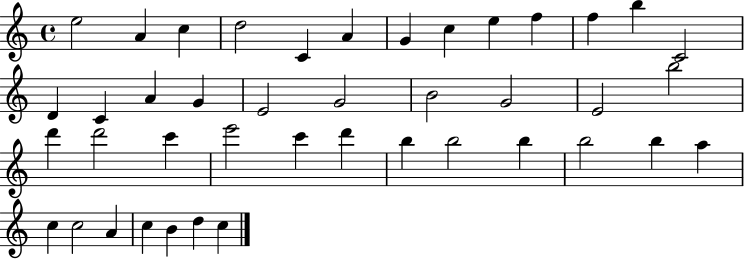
{
  \clef treble
  \time 4/4
  \defaultTimeSignature
  \key c \major
  e''2 a'4 c''4 | d''2 c'4 a'4 | g'4 c''4 e''4 f''4 | f''4 b''4 c'2 | \break d'4 c'4 a'4 g'4 | e'2 g'2 | b'2 g'2 | e'2 b''2 | \break d'''4 d'''2 c'''4 | e'''2 c'''4 d'''4 | b''4 b''2 b''4 | b''2 b''4 a''4 | \break c''4 c''2 a'4 | c''4 b'4 d''4 c''4 | \bar "|."
}